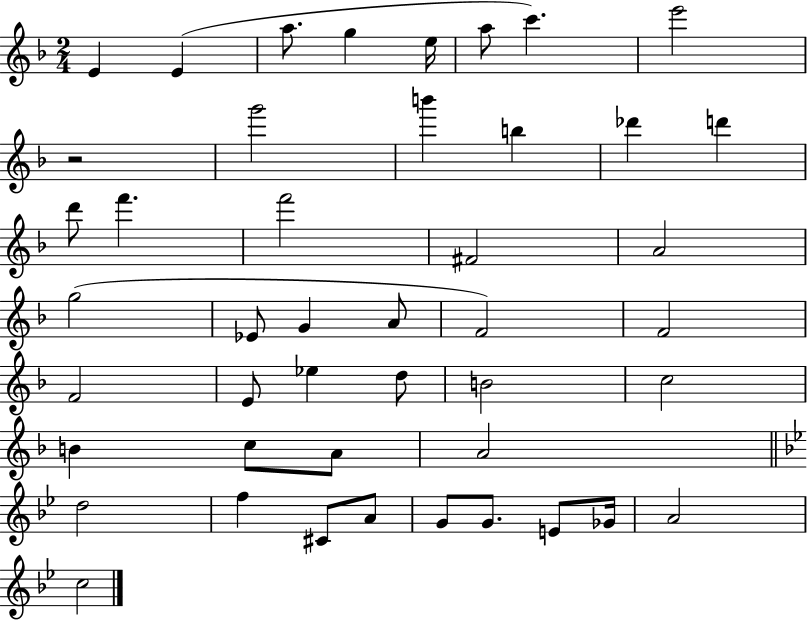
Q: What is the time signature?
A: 2/4